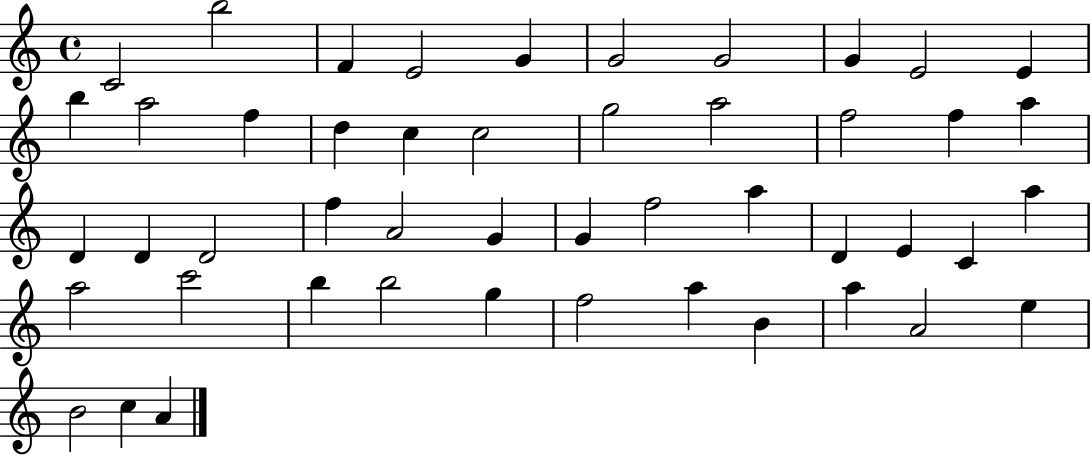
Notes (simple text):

C4/h B5/h F4/q E4/h G4/q G4/h G4/h G4/q E4/h E4/q B5/q A5/h F5/q D5/q C5/q C5/h G5/h A5/h F5/h F5/q A5/q D4/q D4/q D4/h F5/q A4/h G4/q G4/q F5/h A5/q D4/q E4/q C4/q A5/q A5/h C6/h B5/q B5/h G5/q F5/h A5/q B4/q A5/q A4/h E5/q B4/h C5/q A4/q